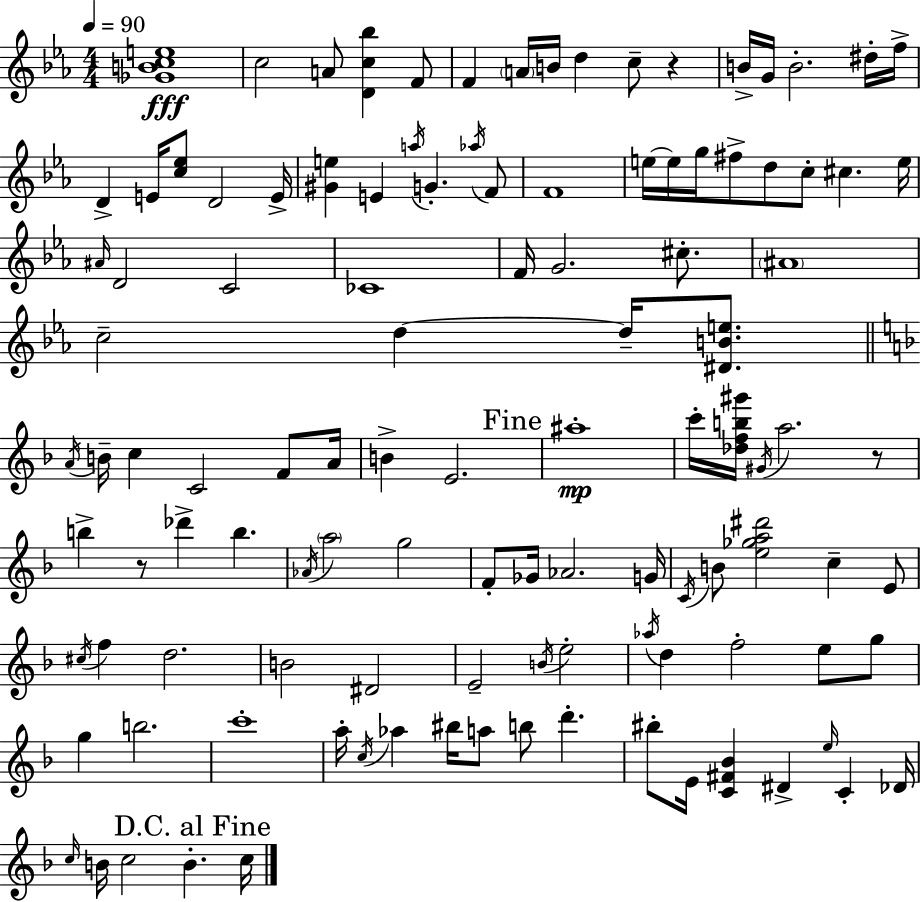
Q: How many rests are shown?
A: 3